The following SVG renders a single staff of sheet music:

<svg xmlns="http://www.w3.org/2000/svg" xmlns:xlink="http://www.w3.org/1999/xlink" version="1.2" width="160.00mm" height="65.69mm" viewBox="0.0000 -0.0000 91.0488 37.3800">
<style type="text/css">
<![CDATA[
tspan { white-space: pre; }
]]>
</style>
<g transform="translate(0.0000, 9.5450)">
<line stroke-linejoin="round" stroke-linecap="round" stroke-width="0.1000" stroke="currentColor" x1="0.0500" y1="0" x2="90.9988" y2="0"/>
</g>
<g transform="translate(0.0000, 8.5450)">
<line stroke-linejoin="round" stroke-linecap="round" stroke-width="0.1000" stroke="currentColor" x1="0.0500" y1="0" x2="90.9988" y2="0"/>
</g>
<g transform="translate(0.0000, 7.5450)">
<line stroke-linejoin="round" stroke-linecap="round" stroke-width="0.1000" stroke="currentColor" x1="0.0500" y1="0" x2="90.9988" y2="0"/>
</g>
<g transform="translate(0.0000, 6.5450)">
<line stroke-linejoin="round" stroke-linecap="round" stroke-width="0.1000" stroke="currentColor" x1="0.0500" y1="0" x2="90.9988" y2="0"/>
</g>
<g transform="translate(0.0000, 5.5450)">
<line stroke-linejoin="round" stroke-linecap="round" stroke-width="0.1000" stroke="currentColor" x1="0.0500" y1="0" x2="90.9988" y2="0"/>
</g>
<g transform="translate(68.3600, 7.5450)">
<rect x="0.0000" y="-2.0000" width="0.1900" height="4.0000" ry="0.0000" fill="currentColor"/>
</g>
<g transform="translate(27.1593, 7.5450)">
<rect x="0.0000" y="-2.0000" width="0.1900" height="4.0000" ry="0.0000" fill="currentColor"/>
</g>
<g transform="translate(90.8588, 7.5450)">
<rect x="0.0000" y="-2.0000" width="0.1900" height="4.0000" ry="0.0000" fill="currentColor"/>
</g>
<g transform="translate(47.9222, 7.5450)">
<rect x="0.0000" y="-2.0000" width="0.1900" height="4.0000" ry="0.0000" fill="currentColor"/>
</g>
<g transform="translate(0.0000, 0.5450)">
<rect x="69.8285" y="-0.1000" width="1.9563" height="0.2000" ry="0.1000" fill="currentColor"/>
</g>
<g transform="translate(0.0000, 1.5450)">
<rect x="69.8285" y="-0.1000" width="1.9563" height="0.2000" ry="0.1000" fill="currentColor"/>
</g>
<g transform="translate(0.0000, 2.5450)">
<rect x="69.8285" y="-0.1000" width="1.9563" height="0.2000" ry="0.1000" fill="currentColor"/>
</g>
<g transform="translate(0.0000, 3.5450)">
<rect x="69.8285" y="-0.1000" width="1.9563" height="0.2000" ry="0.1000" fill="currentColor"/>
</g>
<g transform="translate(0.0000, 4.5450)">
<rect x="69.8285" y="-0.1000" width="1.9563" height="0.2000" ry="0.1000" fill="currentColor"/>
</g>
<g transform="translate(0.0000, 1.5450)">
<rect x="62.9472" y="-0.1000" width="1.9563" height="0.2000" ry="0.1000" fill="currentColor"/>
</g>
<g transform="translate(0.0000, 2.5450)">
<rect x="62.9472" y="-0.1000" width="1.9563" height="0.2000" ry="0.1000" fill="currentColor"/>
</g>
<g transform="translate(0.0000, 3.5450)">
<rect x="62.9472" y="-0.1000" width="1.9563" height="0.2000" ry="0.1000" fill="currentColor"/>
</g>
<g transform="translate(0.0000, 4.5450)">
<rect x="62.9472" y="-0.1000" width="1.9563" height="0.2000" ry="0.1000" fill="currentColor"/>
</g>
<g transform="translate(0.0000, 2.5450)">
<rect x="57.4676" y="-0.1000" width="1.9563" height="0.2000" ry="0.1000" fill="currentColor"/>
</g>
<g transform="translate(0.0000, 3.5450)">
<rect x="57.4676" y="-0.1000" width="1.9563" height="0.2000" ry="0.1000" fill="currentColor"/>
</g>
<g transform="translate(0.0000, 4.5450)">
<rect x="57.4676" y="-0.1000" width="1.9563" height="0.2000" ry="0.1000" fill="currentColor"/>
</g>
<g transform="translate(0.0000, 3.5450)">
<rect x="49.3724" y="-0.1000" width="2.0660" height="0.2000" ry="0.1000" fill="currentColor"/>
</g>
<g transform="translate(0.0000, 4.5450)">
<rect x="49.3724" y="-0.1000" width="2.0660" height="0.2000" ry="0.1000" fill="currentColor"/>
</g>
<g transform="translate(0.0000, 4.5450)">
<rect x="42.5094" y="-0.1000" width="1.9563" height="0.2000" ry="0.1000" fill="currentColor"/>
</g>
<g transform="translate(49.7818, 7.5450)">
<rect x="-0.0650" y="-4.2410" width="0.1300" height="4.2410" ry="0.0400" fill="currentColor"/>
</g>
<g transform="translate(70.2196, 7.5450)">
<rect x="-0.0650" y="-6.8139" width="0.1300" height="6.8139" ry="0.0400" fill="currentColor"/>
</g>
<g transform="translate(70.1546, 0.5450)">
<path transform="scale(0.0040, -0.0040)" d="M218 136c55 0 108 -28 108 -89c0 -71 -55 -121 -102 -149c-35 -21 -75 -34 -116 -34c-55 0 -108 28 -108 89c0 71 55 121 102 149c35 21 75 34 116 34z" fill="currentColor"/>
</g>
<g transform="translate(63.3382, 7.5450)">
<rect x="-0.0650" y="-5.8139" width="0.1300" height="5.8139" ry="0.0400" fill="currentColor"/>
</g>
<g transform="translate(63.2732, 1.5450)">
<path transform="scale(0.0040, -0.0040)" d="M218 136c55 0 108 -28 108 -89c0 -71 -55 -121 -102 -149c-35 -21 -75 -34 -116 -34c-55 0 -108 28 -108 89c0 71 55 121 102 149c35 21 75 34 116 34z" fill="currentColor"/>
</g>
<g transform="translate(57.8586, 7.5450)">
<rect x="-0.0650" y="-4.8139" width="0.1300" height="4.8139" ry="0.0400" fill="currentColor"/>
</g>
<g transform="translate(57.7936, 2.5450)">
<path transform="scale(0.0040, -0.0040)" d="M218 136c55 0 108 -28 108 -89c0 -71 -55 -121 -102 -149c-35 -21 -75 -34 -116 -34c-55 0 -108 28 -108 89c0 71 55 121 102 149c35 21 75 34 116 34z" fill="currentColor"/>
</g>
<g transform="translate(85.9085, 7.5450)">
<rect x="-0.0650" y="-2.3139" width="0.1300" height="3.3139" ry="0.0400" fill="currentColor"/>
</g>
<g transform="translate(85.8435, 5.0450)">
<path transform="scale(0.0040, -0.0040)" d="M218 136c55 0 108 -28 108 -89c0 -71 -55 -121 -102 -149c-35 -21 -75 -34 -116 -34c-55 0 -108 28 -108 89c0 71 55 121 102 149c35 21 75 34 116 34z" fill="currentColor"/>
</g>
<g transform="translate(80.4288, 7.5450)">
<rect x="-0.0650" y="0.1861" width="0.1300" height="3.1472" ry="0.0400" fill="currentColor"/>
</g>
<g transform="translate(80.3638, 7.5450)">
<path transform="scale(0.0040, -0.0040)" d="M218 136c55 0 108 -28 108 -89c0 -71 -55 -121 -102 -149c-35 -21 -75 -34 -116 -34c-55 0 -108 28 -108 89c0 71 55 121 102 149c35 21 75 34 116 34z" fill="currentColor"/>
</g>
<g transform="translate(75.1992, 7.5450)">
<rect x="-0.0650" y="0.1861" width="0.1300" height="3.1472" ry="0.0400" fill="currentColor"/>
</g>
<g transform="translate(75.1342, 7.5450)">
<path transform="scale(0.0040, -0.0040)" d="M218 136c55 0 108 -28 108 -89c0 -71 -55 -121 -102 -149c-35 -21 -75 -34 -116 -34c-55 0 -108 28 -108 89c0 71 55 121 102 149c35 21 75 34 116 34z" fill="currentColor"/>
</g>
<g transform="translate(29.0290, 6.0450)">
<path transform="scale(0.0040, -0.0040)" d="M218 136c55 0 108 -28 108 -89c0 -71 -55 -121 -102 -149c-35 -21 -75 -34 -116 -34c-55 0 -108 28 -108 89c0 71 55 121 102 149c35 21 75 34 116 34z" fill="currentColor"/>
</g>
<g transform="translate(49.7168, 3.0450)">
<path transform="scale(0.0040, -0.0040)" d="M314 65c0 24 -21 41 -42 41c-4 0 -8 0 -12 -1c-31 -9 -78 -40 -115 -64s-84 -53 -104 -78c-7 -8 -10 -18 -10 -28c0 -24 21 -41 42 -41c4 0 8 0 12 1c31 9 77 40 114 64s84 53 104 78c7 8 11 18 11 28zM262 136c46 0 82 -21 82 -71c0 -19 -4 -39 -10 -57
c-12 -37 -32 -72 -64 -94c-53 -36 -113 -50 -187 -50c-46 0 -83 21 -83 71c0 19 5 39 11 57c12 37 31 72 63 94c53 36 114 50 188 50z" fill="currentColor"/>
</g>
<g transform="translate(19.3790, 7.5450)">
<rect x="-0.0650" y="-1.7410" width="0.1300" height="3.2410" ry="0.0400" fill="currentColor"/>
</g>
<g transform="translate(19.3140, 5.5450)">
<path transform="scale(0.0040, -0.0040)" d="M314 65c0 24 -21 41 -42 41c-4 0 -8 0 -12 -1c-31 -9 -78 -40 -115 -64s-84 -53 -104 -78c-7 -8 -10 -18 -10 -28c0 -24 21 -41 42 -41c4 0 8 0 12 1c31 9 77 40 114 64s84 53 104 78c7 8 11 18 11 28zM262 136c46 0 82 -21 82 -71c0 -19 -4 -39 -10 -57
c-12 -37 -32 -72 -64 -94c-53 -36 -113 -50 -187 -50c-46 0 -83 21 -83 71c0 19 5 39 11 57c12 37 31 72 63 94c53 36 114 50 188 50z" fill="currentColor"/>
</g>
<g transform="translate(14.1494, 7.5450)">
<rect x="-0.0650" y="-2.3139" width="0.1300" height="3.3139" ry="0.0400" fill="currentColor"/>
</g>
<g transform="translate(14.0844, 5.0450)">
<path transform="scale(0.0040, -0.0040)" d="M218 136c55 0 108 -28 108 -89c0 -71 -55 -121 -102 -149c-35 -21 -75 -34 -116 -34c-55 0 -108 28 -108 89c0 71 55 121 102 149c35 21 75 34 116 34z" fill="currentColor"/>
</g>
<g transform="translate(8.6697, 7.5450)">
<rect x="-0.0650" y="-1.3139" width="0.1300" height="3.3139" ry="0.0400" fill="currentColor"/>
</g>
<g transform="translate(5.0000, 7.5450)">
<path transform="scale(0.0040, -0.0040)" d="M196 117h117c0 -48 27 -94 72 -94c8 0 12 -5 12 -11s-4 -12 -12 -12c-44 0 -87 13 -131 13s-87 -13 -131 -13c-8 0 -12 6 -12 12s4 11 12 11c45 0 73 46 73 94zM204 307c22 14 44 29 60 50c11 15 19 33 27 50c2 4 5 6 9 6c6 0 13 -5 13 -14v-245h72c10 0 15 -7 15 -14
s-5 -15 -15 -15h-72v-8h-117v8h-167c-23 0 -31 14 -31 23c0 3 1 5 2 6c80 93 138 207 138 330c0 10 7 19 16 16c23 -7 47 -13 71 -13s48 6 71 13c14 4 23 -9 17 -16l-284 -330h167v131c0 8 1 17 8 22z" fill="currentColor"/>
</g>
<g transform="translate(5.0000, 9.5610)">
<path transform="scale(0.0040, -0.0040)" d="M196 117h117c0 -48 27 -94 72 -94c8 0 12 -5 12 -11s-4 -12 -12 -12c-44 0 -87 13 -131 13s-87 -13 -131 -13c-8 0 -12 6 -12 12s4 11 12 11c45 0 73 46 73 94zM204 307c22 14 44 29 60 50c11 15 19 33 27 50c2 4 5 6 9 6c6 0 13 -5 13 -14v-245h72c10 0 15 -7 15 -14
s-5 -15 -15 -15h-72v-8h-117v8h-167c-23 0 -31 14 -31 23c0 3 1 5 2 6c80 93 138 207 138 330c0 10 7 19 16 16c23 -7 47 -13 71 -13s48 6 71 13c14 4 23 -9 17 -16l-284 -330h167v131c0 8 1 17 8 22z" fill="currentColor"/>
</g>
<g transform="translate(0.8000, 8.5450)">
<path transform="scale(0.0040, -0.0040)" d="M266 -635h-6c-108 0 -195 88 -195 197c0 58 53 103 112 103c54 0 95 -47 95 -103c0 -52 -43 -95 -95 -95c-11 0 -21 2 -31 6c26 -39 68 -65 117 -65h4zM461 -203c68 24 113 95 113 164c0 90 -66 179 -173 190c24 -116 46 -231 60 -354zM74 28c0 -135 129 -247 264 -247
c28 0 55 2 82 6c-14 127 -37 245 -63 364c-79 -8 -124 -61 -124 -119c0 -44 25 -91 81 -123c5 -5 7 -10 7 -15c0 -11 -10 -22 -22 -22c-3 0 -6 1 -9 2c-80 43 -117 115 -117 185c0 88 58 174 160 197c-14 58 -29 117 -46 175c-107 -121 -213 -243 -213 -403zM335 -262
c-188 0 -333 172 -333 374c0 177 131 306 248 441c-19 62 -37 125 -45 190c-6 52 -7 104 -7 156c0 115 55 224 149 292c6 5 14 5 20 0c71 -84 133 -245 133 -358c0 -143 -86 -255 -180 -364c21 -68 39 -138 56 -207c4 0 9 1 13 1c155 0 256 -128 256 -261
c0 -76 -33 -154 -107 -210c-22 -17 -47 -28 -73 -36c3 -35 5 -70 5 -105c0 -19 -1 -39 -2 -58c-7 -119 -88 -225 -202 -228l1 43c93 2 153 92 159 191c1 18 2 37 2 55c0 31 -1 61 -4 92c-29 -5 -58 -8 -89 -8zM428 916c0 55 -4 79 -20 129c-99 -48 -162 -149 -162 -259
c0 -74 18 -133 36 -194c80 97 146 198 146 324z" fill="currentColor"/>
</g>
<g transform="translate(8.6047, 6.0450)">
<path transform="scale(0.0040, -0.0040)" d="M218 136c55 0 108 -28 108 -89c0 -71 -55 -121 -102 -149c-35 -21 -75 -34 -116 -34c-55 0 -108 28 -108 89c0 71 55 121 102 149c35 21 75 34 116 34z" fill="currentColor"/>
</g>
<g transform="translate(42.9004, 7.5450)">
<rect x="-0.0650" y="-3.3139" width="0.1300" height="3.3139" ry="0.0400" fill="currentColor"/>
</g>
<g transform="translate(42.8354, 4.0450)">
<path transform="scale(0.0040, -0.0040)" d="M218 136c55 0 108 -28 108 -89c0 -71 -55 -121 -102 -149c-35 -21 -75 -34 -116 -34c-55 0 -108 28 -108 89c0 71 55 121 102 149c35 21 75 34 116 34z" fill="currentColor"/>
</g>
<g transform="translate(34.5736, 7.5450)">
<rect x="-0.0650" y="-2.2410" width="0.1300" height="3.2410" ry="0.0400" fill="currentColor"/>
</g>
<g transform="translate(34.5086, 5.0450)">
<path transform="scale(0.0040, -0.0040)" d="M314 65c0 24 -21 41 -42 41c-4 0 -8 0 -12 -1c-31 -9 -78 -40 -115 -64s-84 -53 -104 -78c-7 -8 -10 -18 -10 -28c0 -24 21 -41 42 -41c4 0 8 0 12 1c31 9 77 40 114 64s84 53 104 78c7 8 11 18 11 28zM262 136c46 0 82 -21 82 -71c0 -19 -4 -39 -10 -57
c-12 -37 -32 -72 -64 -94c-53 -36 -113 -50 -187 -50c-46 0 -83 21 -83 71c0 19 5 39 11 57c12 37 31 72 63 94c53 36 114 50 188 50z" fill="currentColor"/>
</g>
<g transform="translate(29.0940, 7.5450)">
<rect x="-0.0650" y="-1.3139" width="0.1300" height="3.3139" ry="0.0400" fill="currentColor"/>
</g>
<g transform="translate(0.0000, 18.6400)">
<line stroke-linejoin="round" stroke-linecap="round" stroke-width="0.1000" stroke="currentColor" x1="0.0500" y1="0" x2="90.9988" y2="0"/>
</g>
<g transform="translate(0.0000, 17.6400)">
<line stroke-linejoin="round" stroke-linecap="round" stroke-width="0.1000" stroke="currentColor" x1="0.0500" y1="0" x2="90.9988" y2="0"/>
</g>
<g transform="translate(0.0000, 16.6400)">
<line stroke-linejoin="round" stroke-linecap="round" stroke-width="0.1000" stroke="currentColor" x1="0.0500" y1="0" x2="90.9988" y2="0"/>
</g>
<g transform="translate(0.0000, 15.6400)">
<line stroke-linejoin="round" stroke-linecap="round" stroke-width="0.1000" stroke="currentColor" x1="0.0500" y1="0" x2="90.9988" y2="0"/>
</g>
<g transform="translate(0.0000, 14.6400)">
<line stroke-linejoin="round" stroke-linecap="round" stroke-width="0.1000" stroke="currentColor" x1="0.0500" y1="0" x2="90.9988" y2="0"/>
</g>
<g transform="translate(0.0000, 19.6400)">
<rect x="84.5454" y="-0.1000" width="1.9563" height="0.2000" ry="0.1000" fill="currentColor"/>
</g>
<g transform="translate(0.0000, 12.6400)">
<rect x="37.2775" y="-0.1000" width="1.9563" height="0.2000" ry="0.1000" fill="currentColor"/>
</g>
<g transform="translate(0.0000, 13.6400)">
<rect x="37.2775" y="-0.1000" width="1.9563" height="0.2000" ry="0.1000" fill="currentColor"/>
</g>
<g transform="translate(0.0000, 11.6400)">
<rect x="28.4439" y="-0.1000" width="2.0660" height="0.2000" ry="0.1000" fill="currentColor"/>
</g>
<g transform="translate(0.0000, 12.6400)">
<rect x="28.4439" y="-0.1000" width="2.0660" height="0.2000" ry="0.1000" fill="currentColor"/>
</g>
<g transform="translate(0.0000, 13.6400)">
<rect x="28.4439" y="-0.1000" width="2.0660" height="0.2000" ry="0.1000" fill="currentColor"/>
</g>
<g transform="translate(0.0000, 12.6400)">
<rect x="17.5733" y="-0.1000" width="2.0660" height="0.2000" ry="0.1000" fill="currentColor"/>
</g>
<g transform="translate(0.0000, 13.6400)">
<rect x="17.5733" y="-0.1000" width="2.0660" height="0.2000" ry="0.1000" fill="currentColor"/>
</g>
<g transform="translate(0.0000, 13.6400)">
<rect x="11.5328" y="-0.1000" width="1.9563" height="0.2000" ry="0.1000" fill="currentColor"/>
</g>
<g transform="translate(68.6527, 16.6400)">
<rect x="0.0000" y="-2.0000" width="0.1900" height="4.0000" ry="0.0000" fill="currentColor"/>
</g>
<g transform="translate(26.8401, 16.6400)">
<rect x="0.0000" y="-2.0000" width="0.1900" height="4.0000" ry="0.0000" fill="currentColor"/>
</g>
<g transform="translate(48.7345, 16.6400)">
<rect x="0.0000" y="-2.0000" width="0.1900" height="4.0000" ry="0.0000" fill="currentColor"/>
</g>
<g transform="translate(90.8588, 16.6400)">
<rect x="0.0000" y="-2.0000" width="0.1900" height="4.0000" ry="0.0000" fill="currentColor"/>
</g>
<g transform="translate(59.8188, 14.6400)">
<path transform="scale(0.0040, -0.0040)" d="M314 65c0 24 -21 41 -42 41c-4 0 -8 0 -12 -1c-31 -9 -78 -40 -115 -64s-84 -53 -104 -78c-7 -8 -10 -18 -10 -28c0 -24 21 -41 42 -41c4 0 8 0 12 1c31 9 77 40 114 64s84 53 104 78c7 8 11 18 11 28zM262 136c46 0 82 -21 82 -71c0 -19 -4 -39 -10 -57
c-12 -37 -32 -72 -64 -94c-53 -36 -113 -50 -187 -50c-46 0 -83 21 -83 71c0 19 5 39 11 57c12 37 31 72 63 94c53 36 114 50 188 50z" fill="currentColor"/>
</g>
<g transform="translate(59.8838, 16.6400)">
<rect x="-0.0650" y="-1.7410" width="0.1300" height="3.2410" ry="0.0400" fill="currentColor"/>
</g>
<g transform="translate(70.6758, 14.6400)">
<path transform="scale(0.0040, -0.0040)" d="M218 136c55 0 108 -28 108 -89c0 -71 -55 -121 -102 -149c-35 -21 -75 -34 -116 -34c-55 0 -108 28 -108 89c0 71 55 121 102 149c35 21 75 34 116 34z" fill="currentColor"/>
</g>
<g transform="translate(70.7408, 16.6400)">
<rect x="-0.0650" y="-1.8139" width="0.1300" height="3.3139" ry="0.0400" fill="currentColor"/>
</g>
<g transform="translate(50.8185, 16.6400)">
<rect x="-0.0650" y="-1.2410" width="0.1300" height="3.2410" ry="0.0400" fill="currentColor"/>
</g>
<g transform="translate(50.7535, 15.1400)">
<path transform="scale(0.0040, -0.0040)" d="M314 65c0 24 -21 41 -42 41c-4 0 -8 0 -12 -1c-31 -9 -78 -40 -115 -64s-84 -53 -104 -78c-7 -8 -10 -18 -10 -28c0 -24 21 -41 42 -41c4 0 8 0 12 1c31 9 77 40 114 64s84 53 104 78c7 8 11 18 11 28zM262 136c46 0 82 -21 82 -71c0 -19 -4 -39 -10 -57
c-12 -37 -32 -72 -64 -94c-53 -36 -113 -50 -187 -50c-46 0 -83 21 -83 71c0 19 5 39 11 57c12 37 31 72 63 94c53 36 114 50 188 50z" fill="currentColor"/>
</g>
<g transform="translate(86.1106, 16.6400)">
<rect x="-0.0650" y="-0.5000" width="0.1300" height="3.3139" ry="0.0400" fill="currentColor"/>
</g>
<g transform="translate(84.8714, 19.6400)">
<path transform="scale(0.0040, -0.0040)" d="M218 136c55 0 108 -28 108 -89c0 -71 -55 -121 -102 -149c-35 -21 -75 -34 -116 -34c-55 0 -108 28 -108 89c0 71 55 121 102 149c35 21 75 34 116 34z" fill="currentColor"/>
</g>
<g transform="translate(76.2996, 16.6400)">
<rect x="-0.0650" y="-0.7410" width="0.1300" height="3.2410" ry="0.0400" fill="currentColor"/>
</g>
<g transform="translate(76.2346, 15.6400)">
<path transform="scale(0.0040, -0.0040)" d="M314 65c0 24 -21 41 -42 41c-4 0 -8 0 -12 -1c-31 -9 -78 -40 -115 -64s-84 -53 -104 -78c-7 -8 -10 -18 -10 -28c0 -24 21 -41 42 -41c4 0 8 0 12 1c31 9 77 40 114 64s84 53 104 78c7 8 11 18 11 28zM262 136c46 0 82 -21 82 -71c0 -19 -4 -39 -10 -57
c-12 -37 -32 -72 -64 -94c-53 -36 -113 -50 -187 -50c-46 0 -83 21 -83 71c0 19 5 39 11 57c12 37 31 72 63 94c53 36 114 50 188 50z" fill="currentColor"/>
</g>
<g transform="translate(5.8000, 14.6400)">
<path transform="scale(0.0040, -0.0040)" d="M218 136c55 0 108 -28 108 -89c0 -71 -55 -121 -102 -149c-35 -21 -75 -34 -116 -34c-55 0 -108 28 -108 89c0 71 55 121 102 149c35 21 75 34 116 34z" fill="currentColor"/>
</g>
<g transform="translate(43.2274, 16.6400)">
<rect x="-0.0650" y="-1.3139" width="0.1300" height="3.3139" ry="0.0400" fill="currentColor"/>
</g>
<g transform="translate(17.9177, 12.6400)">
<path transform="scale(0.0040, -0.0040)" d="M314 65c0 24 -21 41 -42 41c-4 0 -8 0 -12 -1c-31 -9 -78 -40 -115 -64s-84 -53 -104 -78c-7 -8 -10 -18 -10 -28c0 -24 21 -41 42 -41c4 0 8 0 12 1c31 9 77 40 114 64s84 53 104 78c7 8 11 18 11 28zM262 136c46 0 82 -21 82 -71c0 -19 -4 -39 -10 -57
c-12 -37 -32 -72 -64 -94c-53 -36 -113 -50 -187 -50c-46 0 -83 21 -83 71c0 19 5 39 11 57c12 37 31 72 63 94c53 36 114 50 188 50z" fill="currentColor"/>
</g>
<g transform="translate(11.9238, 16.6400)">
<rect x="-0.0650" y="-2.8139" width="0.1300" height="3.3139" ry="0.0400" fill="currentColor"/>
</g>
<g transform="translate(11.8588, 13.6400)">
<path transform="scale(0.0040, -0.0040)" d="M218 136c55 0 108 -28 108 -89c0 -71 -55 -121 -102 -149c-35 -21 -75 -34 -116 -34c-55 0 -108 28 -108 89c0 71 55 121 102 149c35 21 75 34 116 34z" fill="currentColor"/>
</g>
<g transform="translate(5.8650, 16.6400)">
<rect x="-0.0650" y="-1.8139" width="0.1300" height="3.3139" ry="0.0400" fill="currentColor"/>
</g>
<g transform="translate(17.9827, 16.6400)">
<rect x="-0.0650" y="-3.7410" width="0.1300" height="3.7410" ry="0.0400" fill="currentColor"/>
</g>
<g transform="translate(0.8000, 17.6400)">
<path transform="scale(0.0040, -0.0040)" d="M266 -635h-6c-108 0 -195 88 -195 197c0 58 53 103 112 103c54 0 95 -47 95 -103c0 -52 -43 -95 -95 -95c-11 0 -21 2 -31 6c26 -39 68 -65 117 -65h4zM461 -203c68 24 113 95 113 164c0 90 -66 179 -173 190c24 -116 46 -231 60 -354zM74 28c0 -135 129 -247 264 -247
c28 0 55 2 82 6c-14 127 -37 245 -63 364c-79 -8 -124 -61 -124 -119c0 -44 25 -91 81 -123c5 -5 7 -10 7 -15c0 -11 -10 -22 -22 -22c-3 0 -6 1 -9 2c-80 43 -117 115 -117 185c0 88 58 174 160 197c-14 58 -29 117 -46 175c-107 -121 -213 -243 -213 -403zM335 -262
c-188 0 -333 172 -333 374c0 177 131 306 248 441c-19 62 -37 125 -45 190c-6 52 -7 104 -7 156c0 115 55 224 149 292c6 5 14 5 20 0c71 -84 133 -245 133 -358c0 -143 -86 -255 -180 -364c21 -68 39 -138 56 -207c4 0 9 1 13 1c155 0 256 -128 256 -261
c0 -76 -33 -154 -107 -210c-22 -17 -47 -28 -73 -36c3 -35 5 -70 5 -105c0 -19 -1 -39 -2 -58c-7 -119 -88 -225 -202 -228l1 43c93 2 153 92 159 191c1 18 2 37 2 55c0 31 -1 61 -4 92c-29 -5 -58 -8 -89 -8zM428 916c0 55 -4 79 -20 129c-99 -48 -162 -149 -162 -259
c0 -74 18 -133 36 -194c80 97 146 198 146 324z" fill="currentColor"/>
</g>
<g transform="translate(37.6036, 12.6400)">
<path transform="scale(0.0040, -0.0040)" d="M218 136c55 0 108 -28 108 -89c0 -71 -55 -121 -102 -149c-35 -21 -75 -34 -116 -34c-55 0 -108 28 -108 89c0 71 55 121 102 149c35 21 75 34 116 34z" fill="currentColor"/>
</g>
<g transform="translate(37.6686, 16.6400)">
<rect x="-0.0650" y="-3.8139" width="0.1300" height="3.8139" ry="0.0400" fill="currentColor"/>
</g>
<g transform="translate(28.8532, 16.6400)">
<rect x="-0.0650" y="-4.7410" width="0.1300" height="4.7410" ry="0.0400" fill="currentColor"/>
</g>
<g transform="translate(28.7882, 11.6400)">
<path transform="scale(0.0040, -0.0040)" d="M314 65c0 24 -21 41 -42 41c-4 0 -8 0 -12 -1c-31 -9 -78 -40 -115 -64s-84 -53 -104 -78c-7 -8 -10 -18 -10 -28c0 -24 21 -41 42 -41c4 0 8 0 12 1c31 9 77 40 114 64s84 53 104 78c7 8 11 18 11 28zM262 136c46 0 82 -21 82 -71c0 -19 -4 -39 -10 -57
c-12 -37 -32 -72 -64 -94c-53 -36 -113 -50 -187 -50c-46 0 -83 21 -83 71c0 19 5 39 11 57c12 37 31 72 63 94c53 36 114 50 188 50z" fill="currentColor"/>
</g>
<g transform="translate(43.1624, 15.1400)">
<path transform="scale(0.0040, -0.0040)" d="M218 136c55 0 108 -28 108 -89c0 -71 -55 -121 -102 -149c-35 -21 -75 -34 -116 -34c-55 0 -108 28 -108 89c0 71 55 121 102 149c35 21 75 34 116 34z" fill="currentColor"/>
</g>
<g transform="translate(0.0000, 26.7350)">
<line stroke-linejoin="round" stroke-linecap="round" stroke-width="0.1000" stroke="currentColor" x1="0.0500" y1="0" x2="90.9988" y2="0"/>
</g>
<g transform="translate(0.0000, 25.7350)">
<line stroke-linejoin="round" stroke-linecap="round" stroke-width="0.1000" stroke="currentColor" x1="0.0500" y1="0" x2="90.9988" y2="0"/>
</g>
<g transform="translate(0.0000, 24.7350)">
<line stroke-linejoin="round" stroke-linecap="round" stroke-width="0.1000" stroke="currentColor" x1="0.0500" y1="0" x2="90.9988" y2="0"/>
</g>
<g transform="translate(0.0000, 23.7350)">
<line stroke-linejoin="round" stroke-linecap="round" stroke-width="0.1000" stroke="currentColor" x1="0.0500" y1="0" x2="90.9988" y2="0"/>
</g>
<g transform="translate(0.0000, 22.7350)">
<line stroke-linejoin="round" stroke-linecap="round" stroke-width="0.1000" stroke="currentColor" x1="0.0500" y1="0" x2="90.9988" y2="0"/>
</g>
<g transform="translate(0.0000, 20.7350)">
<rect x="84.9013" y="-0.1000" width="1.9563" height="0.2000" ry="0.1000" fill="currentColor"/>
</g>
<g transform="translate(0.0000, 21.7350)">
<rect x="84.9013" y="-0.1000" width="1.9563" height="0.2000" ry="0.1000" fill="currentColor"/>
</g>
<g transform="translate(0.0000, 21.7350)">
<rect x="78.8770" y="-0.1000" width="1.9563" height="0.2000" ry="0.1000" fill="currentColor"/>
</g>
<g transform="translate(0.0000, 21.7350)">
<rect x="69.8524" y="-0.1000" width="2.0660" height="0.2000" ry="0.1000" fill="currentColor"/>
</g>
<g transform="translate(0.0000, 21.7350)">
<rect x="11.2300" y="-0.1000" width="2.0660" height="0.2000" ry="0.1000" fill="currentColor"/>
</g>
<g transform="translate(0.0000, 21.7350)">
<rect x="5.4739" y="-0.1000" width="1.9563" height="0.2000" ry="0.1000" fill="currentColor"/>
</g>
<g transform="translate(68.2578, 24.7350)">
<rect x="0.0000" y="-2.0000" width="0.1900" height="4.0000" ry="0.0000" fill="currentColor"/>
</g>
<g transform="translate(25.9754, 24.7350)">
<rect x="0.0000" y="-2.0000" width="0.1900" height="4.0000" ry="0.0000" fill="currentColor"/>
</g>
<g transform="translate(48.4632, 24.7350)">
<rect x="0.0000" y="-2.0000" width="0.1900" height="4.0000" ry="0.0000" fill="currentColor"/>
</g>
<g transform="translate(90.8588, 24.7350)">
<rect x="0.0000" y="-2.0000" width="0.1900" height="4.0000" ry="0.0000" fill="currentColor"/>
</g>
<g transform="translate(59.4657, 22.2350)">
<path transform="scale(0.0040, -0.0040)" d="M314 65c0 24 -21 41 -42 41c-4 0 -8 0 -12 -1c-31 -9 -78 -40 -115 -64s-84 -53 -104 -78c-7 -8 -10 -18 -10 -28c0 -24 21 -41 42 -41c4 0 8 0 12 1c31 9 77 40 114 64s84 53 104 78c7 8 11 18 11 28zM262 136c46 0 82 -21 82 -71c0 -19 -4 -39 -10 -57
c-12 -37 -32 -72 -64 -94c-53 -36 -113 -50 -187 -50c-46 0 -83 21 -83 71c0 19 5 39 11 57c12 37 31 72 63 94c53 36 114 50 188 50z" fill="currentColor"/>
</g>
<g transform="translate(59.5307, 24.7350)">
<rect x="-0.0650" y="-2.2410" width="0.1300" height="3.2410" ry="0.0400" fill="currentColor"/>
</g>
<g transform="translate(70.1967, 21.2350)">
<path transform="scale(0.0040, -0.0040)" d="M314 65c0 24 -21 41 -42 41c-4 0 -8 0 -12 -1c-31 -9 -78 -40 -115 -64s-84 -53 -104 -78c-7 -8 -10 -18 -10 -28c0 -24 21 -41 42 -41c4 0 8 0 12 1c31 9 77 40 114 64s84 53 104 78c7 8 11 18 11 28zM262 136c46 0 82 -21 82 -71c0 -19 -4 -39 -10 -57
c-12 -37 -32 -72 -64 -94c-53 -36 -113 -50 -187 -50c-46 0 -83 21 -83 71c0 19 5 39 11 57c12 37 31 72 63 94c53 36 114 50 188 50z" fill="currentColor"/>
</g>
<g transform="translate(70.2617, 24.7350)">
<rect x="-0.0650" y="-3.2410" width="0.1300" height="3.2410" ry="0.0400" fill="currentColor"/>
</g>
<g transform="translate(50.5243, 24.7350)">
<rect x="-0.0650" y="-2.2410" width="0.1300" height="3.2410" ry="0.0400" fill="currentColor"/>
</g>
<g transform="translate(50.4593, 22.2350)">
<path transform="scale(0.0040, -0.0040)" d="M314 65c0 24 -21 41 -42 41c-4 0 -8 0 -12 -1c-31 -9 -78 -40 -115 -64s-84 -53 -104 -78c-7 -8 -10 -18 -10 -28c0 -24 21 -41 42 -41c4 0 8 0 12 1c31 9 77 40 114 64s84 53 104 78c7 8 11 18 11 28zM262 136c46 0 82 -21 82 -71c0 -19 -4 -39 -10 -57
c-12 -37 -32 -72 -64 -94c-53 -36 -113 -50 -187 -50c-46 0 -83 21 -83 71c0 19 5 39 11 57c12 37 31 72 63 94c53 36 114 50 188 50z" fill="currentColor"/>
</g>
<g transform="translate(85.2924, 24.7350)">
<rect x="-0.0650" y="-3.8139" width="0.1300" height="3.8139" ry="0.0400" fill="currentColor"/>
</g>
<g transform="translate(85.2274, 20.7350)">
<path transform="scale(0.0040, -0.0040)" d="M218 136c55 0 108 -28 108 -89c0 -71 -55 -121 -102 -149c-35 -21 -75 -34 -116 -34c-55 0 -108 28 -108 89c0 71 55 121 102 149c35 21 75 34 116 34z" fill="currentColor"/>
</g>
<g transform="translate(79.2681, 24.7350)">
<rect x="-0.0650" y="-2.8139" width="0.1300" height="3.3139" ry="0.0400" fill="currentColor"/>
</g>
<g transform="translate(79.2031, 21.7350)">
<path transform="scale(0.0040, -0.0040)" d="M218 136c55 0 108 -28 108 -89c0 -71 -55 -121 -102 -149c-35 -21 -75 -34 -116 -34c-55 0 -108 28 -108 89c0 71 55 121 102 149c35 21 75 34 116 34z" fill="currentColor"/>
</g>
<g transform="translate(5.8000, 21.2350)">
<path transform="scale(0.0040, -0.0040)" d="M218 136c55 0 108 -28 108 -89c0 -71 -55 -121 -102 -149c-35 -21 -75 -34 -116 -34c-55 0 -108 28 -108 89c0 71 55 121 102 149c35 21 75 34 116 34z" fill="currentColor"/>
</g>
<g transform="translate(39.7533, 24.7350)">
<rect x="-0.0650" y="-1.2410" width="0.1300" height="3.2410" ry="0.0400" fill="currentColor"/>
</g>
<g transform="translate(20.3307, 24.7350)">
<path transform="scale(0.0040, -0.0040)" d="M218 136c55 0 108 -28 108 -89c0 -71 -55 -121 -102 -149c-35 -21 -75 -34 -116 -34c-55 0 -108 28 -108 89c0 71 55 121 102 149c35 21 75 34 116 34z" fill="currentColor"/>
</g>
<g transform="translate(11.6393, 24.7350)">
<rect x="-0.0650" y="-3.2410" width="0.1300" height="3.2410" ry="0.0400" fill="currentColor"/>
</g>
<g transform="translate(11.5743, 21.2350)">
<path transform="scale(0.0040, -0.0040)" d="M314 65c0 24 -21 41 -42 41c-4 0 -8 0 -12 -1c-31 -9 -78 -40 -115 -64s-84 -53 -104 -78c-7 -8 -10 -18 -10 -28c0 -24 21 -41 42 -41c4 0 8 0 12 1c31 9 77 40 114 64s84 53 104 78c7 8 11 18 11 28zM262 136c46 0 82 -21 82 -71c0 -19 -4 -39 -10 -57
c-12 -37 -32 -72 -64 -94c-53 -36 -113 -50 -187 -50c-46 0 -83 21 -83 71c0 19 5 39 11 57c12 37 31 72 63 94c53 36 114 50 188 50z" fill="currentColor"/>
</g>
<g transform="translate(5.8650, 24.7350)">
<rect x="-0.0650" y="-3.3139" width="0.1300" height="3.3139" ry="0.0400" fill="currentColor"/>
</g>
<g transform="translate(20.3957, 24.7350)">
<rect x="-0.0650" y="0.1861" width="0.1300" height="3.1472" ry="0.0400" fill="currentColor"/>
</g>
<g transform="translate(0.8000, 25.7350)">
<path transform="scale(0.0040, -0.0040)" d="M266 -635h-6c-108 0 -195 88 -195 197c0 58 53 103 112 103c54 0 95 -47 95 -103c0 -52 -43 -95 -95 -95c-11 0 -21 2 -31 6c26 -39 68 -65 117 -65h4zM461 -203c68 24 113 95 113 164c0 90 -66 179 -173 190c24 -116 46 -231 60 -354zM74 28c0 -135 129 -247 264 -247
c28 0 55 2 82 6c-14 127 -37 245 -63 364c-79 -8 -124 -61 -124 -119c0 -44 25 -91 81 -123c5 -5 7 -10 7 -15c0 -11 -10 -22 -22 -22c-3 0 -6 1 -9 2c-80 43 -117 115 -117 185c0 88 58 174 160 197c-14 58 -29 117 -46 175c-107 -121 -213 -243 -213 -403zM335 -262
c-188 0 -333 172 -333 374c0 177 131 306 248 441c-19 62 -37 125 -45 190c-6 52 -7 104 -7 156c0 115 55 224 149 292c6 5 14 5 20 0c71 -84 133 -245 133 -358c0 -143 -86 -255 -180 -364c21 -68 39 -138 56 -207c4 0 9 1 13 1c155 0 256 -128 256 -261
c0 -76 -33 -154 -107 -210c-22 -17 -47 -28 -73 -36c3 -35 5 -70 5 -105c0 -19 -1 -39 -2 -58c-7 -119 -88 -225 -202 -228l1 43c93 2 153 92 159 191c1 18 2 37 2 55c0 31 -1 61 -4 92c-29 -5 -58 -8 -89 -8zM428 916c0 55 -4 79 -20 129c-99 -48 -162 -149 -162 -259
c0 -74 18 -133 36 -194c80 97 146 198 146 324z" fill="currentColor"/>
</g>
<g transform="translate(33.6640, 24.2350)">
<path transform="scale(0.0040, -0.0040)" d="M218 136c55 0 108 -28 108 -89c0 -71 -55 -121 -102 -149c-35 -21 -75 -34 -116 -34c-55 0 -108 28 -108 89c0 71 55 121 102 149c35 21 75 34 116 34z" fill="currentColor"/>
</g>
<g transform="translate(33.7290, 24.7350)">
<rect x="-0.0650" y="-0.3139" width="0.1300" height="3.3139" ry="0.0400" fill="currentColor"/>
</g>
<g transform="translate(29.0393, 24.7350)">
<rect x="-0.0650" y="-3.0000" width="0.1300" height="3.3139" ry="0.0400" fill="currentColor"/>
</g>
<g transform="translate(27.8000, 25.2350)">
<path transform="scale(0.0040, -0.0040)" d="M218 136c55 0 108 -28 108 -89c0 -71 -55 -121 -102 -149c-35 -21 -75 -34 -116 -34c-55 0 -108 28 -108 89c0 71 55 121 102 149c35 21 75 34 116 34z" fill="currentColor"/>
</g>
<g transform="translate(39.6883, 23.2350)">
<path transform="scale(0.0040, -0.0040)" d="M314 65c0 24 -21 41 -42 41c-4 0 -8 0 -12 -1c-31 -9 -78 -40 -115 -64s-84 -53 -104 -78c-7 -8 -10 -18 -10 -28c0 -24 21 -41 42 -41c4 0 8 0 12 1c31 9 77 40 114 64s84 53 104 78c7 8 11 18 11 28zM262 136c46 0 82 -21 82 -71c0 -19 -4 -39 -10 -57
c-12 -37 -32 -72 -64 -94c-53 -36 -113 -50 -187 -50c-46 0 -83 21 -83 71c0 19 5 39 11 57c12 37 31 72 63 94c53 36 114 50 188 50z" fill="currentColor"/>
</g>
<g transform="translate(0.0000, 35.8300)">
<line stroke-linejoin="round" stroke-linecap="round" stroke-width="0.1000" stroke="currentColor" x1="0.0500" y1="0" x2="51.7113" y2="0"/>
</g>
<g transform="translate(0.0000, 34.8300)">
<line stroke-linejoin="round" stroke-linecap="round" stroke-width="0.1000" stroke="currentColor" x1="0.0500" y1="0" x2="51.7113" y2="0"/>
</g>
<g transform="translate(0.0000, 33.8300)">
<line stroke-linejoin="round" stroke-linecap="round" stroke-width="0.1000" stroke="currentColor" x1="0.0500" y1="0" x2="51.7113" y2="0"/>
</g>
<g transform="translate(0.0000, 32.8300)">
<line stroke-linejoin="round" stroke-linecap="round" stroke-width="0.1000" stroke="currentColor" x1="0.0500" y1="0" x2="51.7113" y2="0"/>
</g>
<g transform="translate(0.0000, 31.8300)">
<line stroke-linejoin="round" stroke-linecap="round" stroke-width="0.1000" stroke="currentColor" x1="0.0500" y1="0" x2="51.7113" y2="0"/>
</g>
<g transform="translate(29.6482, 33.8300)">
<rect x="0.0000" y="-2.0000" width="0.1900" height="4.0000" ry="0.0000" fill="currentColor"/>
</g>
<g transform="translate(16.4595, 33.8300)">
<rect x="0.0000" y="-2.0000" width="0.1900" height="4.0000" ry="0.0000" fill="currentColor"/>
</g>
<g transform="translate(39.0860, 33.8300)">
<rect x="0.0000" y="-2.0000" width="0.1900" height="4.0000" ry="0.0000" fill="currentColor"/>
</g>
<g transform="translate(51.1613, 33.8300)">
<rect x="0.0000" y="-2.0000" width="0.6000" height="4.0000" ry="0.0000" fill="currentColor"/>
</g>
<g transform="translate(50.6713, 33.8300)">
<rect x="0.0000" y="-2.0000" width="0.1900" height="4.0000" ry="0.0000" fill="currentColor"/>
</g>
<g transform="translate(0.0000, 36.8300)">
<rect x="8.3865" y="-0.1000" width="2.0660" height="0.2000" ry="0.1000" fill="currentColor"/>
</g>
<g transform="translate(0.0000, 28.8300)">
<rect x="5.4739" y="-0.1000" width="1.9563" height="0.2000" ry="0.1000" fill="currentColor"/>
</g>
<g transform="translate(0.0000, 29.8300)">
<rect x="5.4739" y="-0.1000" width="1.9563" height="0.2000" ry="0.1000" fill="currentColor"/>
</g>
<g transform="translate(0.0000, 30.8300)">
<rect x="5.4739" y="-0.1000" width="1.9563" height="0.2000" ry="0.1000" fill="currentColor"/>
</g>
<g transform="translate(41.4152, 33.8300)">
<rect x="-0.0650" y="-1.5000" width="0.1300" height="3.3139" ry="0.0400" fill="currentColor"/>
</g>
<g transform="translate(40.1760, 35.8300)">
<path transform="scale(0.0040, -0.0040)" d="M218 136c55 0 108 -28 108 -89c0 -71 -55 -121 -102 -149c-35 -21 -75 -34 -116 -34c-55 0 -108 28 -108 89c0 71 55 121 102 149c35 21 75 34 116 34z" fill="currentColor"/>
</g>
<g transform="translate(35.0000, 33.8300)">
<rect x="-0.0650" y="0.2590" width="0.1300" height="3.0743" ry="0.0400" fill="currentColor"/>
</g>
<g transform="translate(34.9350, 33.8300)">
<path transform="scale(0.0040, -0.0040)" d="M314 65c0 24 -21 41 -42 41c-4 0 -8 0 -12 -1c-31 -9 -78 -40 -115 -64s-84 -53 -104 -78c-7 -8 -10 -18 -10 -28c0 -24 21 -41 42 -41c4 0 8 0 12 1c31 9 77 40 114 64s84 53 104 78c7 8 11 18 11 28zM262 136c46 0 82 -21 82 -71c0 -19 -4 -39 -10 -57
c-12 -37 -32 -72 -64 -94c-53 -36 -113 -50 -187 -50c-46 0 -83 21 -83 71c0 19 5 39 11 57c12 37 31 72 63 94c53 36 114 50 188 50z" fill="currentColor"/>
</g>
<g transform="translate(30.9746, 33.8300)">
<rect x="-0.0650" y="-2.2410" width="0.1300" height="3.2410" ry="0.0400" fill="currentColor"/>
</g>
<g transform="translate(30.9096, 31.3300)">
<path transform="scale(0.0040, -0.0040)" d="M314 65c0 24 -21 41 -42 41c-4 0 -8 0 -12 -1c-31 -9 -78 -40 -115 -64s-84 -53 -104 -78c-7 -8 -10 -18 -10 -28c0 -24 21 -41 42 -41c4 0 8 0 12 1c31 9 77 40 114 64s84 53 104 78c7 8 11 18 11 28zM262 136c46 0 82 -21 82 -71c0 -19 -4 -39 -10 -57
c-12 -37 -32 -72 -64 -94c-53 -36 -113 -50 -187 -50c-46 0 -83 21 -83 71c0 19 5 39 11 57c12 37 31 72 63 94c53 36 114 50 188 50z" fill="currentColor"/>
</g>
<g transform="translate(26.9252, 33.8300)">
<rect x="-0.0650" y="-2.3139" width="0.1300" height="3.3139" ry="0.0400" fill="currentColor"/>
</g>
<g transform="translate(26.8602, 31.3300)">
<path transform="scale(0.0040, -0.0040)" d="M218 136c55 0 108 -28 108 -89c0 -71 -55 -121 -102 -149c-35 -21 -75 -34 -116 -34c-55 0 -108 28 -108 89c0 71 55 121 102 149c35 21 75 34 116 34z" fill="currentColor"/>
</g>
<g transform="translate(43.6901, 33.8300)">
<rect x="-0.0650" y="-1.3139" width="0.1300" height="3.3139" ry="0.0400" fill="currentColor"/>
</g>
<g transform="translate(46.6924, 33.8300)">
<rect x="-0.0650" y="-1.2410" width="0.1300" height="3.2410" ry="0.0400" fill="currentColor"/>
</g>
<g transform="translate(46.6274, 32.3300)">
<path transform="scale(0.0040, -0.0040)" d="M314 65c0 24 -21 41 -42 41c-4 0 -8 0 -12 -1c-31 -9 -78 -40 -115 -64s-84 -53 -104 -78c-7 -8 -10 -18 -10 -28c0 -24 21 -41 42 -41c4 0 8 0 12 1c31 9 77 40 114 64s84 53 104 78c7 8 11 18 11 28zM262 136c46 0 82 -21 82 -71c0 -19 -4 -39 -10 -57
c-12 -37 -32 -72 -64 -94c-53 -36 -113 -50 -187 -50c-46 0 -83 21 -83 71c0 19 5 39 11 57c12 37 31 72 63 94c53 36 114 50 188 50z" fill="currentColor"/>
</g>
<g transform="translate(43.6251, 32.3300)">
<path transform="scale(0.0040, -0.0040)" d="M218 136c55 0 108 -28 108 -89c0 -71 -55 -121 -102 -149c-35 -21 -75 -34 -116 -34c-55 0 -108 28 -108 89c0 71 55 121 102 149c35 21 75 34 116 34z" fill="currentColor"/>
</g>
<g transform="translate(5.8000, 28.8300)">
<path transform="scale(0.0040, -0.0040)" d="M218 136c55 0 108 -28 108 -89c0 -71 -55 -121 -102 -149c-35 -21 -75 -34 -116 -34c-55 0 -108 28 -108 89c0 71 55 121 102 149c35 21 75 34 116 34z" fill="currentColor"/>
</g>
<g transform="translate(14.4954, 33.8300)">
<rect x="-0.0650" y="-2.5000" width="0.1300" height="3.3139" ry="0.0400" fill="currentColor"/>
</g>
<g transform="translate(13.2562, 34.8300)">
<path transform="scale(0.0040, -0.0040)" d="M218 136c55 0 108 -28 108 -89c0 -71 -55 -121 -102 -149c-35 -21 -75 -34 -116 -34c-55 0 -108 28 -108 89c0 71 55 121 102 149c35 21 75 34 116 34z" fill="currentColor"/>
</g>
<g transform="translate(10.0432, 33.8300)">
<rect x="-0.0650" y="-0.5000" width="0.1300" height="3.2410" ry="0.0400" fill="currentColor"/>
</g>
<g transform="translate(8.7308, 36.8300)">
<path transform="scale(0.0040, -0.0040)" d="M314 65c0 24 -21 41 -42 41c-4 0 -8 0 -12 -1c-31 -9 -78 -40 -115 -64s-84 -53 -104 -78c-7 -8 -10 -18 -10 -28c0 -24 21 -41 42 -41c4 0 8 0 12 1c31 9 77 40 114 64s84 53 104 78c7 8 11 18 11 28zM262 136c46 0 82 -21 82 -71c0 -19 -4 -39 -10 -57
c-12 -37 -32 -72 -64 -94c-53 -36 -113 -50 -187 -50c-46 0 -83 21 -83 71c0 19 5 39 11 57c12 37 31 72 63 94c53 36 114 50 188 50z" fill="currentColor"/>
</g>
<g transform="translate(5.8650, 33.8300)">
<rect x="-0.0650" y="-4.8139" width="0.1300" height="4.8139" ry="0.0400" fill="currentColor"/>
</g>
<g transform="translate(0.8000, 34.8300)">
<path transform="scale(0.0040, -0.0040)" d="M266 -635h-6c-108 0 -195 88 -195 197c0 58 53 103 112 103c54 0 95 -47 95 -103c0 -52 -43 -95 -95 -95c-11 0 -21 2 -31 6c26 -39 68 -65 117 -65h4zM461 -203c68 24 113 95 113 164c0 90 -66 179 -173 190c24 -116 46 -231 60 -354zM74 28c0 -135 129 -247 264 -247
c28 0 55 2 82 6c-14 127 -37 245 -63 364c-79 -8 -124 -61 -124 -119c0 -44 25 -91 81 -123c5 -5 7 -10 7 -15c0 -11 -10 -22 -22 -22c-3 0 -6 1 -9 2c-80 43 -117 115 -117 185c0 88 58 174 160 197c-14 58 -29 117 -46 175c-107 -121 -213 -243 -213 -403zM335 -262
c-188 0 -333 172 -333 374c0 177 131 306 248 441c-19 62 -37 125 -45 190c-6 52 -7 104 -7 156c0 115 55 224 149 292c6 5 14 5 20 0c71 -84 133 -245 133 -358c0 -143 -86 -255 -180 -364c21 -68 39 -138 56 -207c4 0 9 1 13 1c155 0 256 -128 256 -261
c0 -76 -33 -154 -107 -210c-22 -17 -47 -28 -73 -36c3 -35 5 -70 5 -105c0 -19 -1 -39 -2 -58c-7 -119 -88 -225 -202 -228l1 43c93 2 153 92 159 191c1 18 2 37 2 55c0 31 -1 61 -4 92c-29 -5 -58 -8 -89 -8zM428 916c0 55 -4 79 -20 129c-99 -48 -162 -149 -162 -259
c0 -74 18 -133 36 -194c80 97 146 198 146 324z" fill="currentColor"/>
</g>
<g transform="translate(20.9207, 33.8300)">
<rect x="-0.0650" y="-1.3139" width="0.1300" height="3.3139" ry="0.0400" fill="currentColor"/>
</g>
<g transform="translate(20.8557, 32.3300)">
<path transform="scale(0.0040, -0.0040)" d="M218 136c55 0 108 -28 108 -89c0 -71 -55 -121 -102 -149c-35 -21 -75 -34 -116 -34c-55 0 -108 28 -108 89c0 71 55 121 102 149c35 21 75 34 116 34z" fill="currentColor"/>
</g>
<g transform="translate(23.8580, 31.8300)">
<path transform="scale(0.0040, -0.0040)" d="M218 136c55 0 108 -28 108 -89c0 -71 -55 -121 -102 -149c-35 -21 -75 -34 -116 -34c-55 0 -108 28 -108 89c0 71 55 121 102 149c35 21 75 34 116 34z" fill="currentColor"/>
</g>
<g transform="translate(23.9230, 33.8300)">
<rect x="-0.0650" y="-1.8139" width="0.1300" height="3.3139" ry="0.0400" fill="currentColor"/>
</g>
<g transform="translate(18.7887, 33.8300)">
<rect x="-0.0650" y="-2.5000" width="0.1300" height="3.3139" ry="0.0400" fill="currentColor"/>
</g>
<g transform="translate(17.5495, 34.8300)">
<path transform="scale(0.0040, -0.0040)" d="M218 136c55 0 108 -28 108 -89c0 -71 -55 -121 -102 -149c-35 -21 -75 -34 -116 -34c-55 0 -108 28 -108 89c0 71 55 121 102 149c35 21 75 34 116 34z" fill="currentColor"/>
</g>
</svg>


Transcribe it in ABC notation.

X:1
T:
M:4/4
L:1/8
K:C
e2 g2 f4 | e2 g4 b2 | d'4 e'2 g'2 | b'2 B2 B2 g2 |
f2 a2 c'4 | e'4 c'2 e2 | e4 f4 | f2 d4 C2 |
b2 b4 B2 | A2 c2 e4 | g4 g4 | b4 a2 c'2 |
e'2 C4 G2 | G2 e2 f2 g2 | g4 B4 | E2 e2 e4 |]